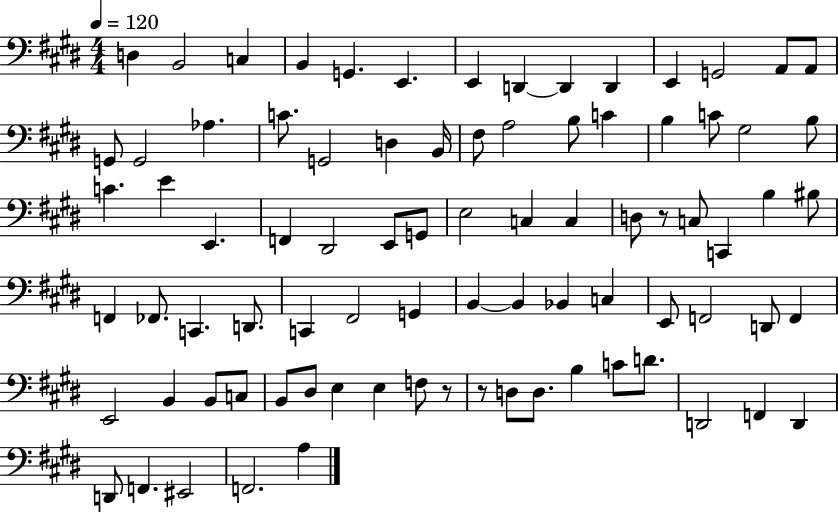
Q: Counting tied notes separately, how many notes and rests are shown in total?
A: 84